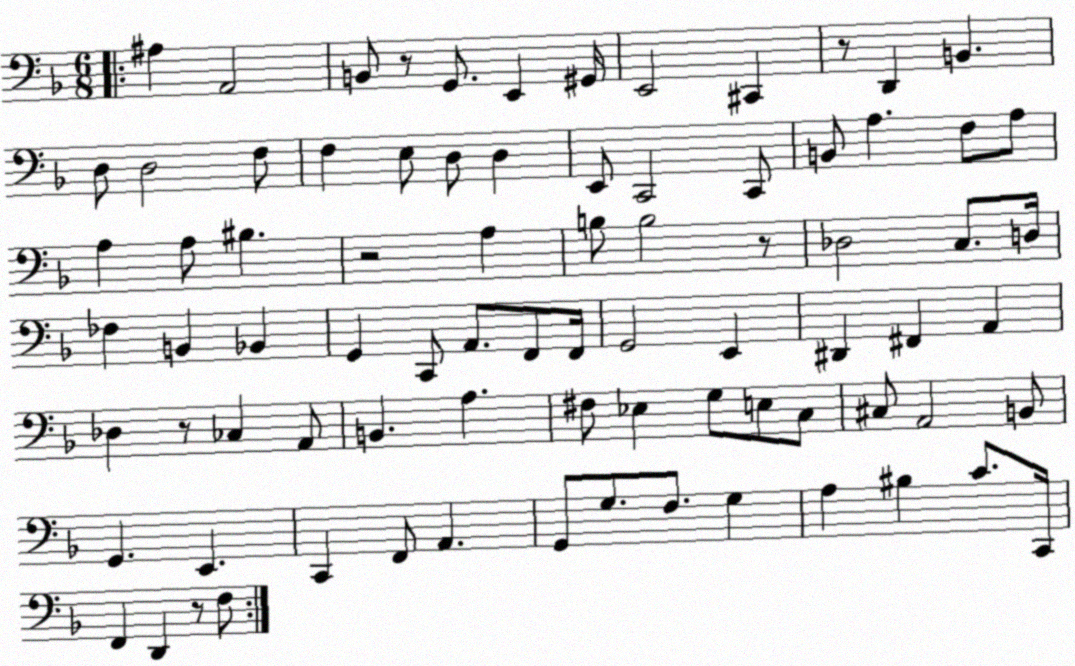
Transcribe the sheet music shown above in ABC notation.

X:1
T:
M:6/8
L:1/8
K:F clef=bass
|: ^A,2 =A,,4 | =B,, z G,,3/2 E,,2 ^G,,/2 | E,,4 ^C,,2 | z D,,2 =B,,3 |
D, D,4 F, | F,2 E, D, D,2 | E,, C,,4 C,, | =B,, A,3 F, A, |
A,2 A, ^B,3 | z4 A,2 | =B, =B,4 z | _D,4 C,3/2 =D,/2 |
_F,2 =B,,2 _B,,2 | G,,2 C,, A,,3/2 F,, F,,/2 | G,,4 E,,2 | ^D,,2 ^F,,2 A,,2 |
_D,2 z _C,2 A,, | =B,,3 A,3 | ^F, _E,2 G, =E, C, | ^C, A,,4 =B,, |
G,,3 E,,3 | C,,2 F,, A,,3 | G,, G,3/2 F,3/2 G,2 | A,2 ^B,2 C3/2 C,,/2 |
F,,2 D,,2 z F, :|